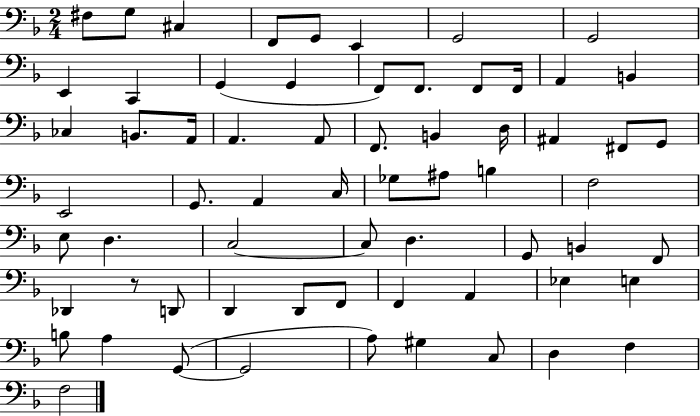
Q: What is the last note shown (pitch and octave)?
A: F3